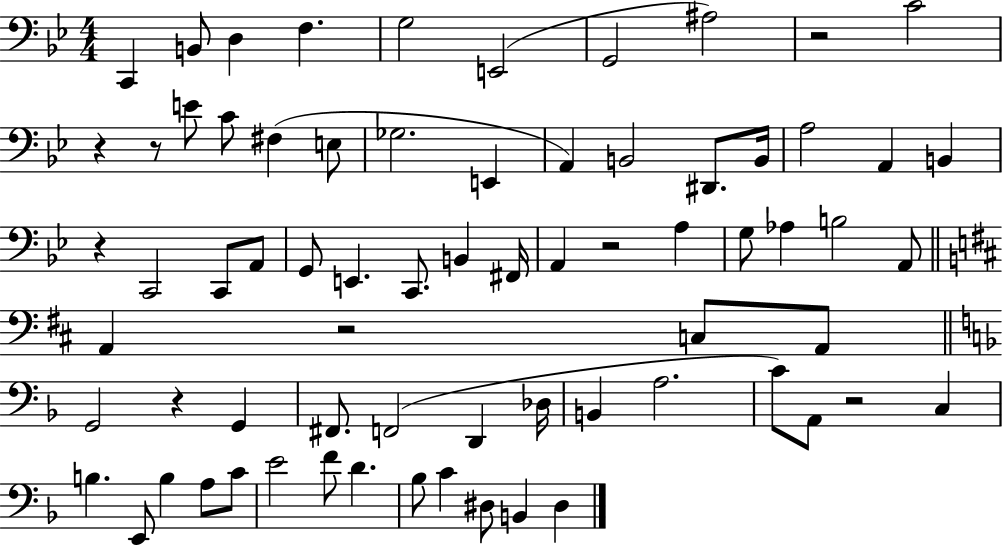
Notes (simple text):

C2/q B2/e D3/q F3/q. G3/h E2/h G2/h A#3/h R/h C4/h R/q R/e E4/e C4/e F#3/q E3/e Gb3/h. E2/q A2/q B2/h D#2/e. B2/s A3/h A2/q B2/q R/q C2/h C2/e A2/e G2/e E2/q. C2/e. B2/q F#2/s A2/q R/h A3/q G3/e Ab3/q B3/h A2/e A2/q R/h C3/e A2/e G2/h R/q G2/q F#2/e. F2/h D2/q Db3/s B2/q A3/h. C4/e A2/e R/h C3/q B3/q. E2/e B3/q A3/e C4/e E4/h F4/e D4/q. Bb3/e C4/q D#3/e B2/q D#3/q